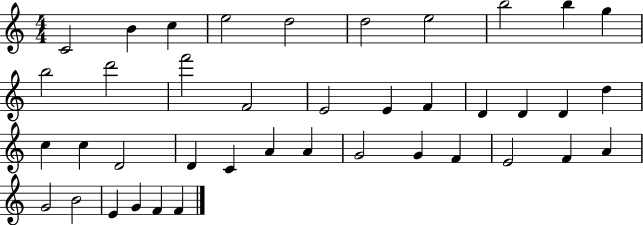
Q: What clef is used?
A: treble